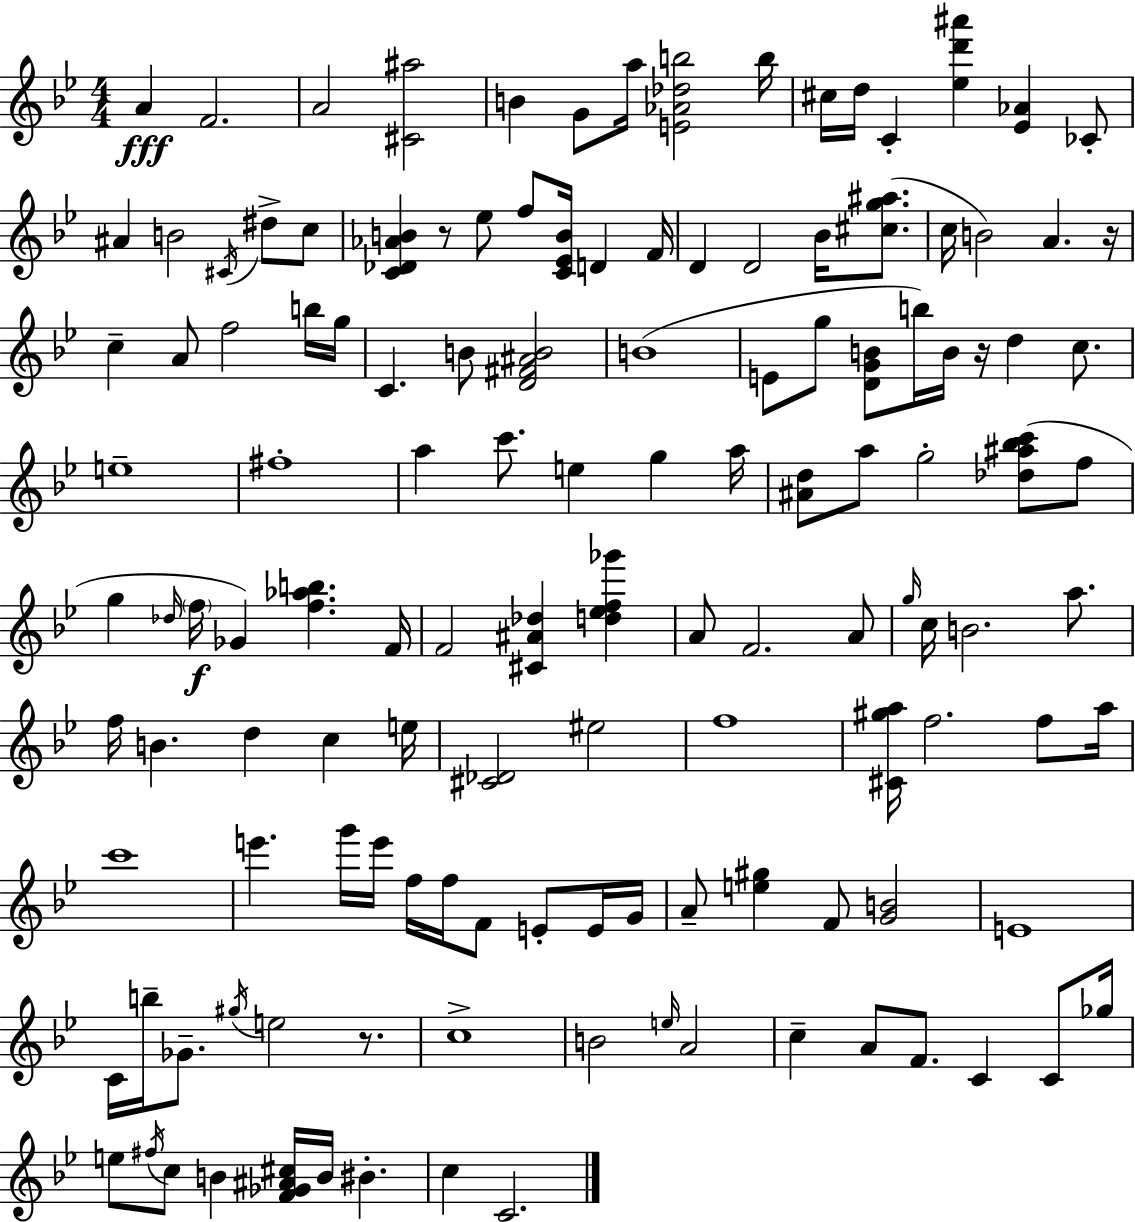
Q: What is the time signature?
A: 4/4